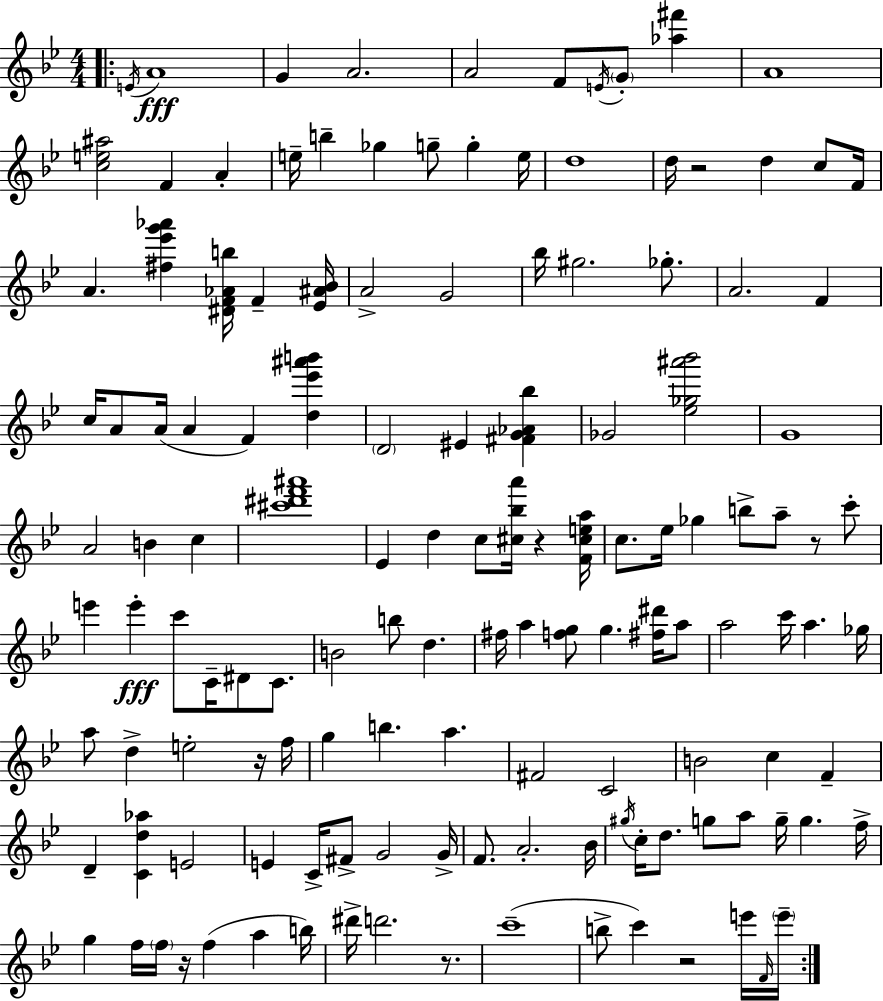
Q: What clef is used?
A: treble